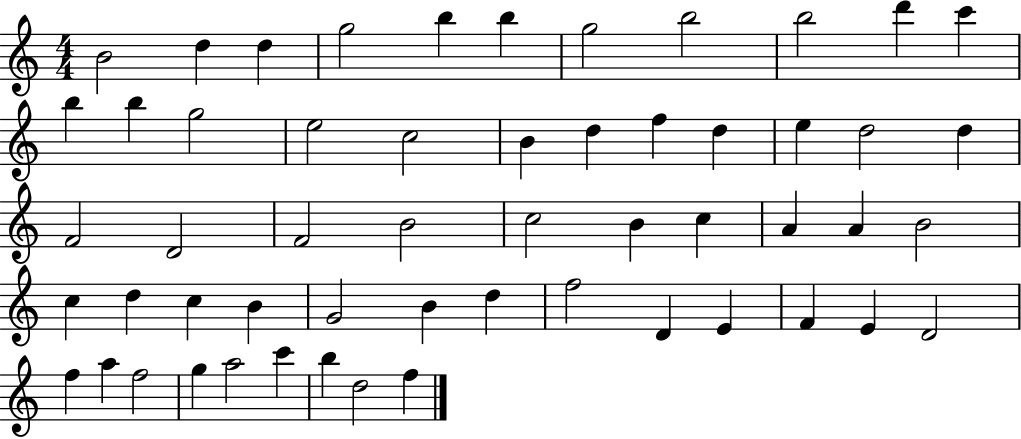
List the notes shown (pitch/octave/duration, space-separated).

B4/h D5/q D5/q G5/h B5/q B5/q G5/h B5/h B5/h D6/q C6/q B5/q B5/q G5/h E5/h C5/h B4/q D5/q F5/q D5/q E5/q D5/h D5/q F4/h D4/h F4/h B4/h C5/h B4/q C5/q A4/q A4/q B4/h C5/q D5/q C5/q B4/q G4/h B4/q D5/q F5/h D4/q E4/q F4/q E4/q D4/h F5/q A5/q F5/h G5/q A5/h C6/q B5/q D5/h F5/q